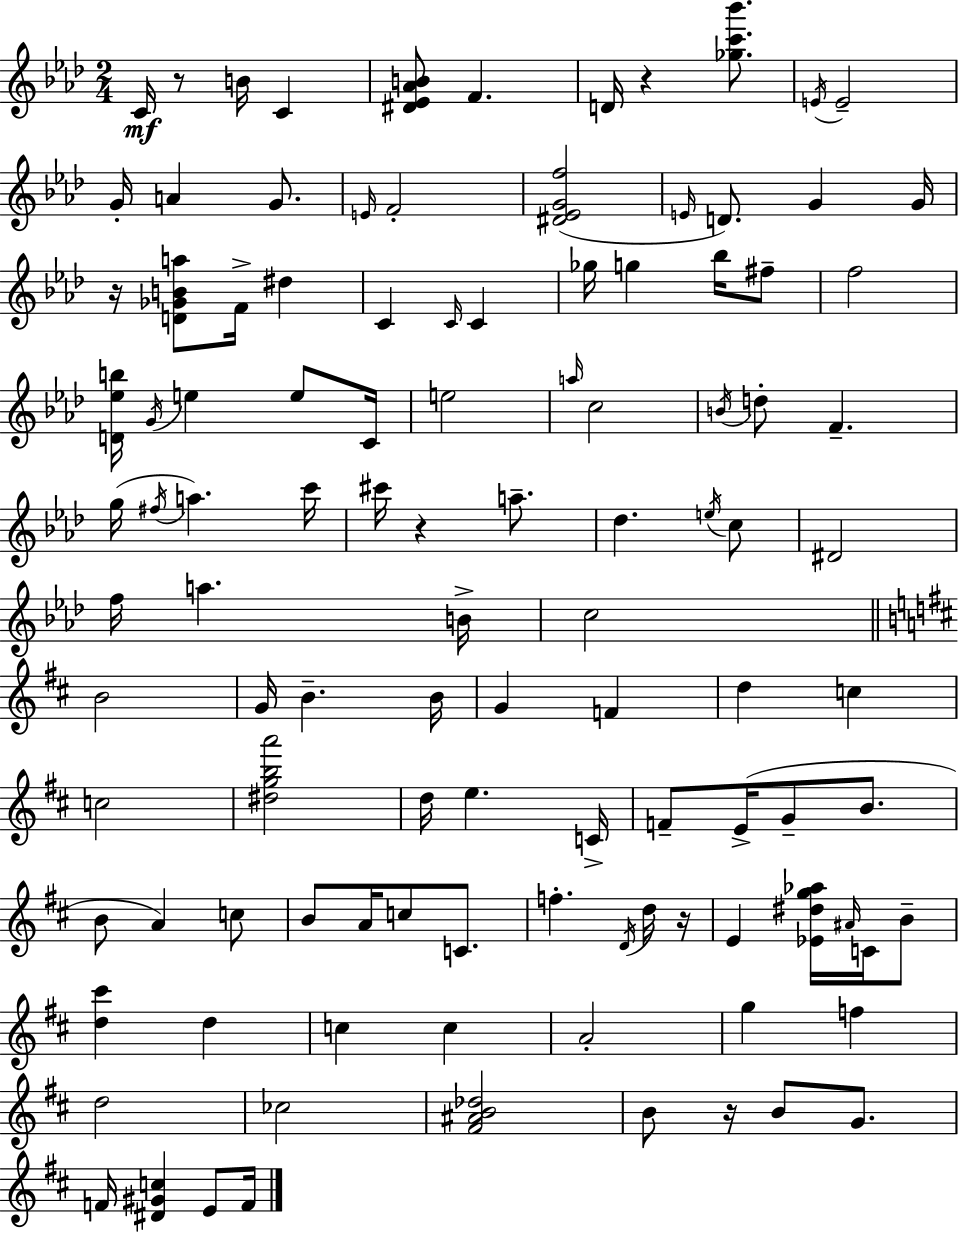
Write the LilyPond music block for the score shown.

{
  \clef treble
  \numericTimeSignature
  \time 2/4
  \key f \minor
  c'16\mf r8 b'16 c'4 | <dis' ees' aes' b'>8 f'4. | d'16 r4 <ges'' c''' bes'''>8. | \acciaccatura { e'16 } e'2-- | \break g'16-. a'4 g'8. | \grace { e'16 } f'2-. | <dis' ees' g' f''>2( | \grace { e'16 } d'8.) g'4 g'16 | \break r16 <d' ges' b' a''>8 f'16-> dis''4 | c'4 \grace { c'16 } c'4 | ges''16 g''4 bes''16 fis''8-- | f''2 | \break <d' ees'' b''>16 \acciaccatura { g'16 } e''4 e''8 c'16 | e''2 | \grace { a''16 } c''2 | \acciaccatura { b'16 } d''8-. f'4.-- | \break g''16( \acciaccatura { fis''16 } a''4.) c'''16 | cis'''16 r4 a''8.-- | des''4. \acciaccatura { e''16 } c''8 | dis'2 | \break f''16 a''4. b'16-> | c''2 | \bar "||" \break \key d \major b'2 | g'16 b'4.-- b'16 | g'4 f'4 | d''4 c''4 | \break c''2 | <dis'' g'' b'' a'''>2 | d''16 e''4. c'16-> | f'8-- e'16->( g'8-- b'8. | \break b'8 a'4) c''8 | b'8 a'16 c''8 c'8. | f''4.-. \acciaccatura { d'16 } d''16 r16 | e'4 <ees' dis'' g'' aes''>16 \grace { ais'16 } c'16 b'8-- | \break <d'' cis'''>4 d''4 | c''4 c''4 | a'2-. | g''4 f''4 | \break d''2 | ces''2 | <fis' ais' b' des''>2 | b'8 r16 b'8 g'8. | \break f'16 <dis' gis' c''>4 e'8 f'16 | \bar "|."
}